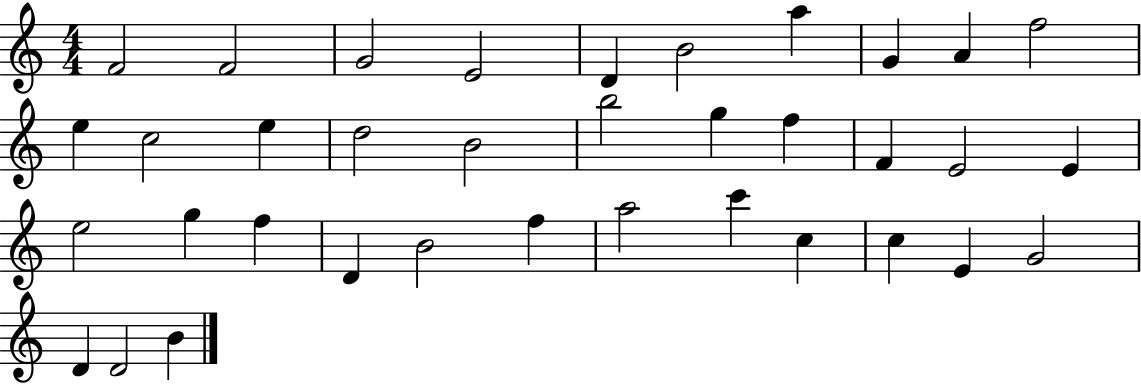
F4/h F4/h G4/h E4/h D4/q B4/h A5/q G4/q A4/q F5/h E5/q C5/h E5/q D5/h B4/h B5/h G5/q F5/q F4/q E4/h E4/q E5/h G5/q F5/q D4/q B4/h F5/q A5/h C6/q C5/q C5/q E4/q G4/h D4/q D4/h B4/q